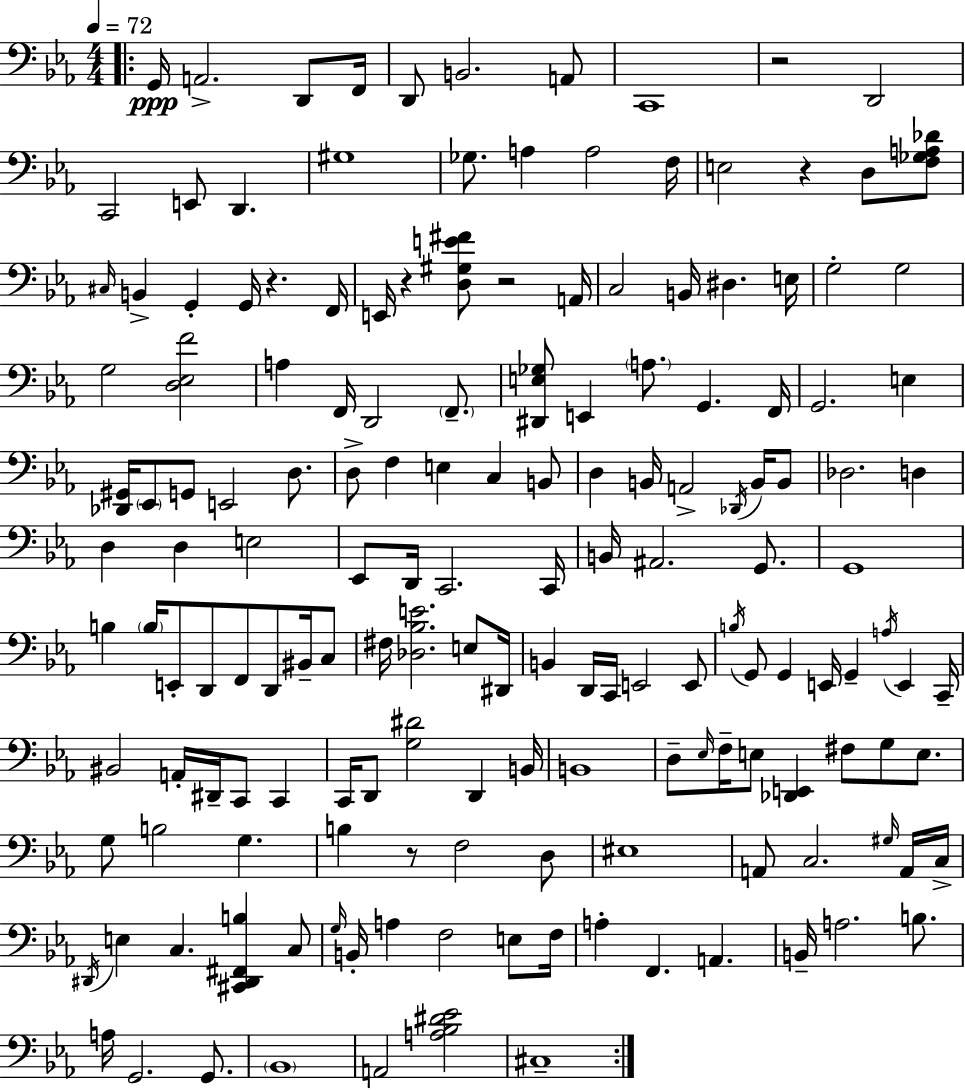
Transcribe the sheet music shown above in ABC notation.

X:1
T:
M:4/4
L:1/8
Q:1/4=72
K:Cm clef=bass
|: !ppp!G,,/2 !accent!=A,,6 D,, F,,/2 | D,, =B,,6 =A,, | C,,8 | z4 D,,4 |
C,,4 =E,, D,,3 | ^G,8 | _G,3/2 =A,2 =A,4 F,/2 | =E,4 z2 D, [F,_G,=A,_D] |
{^C,/2} !accent!=B,,2 .G,,2 G,,/2 z3 F,,/2 | =E,,/2 z2 [D,^G,=E^F] z4 =A,,/2 | C,4 =B,,/2 ^D,3 =E,/2 | .G,4 G,4 |
G,4 [D,E,F]4 | =A,2 F,,/2 D,,4 !tenuto!F,,3/2 | [^D,,=E,_G,] =E,,2 =A,3/2 =G,,3 F,,/2 | G,,6 =E,2 |
[_D,,^G,,]/2 E,, =G,, =E,,4 =D,3/2 | !accent!D, F,2 =E,2 C,2 =B,, | D,2 =B,,/2 !accent!=A,,4 {/_D,,/2} =B,,/2 =B,, | _D,6 =D,2 |
D,2 D,2 =E,4 | E,, D,,/2 C,,6 C,,/2 | =B,,/2 ^A,,6 G,,3/2 | G,,8 |
=B,2 =B,/2 .=E,, D,, F,, D,, !tenuto!^B,,/2 C, | ^F,/2 [_D,B,=E]6 =E, ^D,,/2 | =B,,2 D,,/2 C,,/2 =E,,4 =E,, | {/=B,/2} G,, G,,2 =E,,/2 !tenuto!G,,2 {/=A,/2} =E,,2 !tenuto!C,,/2 |
^B,,4 .=A,,/2 !tenuto!^D,,/2 C,, C,,2 | C,,/2 D,, [G,^D]4 =D,,2 =B,,/2 | =B,,8 | !tenuto!D, {E,/2} !tenuto!F,/2 =E, [_D,,=E,,]2 ^F, G, =E,3/2 |
G, =B,4 G,3 | =B,2 z F,4 D, | ^E,8 | =A,, C,6 {^G,/2} =A,,/2 !accent!C,/2 |
{/^D,,/2} =E,2 C,3 [^C,,^D,,^F,,=B,]2 =C, | {G,/2} .=B,,/2 =A,2 F,4 =E, F,/2 | .=A,2 F,,3 =A,,3 | !tenuto!=B,,/2 =A,6 =B,3/2 |
=A,/2 G,,6 G,,3/2 | B,,8 | =A,,4 [=A,B,^DE]4 | !tenuto!^C,8 :|